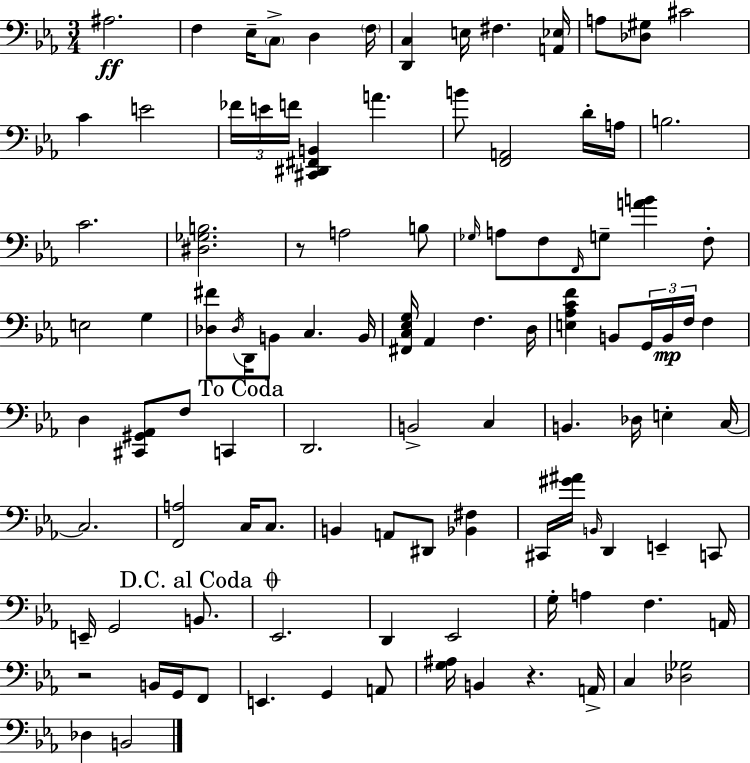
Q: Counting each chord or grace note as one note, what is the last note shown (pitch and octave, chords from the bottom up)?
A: B2